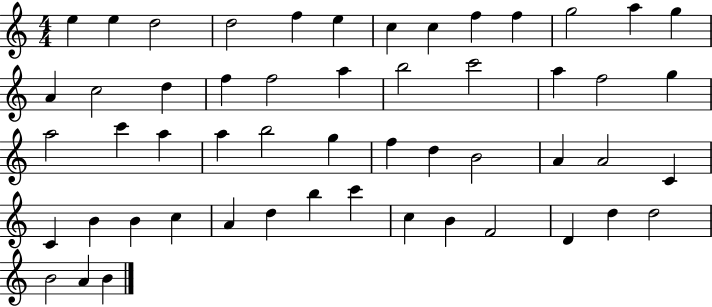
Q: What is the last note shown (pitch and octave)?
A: B4